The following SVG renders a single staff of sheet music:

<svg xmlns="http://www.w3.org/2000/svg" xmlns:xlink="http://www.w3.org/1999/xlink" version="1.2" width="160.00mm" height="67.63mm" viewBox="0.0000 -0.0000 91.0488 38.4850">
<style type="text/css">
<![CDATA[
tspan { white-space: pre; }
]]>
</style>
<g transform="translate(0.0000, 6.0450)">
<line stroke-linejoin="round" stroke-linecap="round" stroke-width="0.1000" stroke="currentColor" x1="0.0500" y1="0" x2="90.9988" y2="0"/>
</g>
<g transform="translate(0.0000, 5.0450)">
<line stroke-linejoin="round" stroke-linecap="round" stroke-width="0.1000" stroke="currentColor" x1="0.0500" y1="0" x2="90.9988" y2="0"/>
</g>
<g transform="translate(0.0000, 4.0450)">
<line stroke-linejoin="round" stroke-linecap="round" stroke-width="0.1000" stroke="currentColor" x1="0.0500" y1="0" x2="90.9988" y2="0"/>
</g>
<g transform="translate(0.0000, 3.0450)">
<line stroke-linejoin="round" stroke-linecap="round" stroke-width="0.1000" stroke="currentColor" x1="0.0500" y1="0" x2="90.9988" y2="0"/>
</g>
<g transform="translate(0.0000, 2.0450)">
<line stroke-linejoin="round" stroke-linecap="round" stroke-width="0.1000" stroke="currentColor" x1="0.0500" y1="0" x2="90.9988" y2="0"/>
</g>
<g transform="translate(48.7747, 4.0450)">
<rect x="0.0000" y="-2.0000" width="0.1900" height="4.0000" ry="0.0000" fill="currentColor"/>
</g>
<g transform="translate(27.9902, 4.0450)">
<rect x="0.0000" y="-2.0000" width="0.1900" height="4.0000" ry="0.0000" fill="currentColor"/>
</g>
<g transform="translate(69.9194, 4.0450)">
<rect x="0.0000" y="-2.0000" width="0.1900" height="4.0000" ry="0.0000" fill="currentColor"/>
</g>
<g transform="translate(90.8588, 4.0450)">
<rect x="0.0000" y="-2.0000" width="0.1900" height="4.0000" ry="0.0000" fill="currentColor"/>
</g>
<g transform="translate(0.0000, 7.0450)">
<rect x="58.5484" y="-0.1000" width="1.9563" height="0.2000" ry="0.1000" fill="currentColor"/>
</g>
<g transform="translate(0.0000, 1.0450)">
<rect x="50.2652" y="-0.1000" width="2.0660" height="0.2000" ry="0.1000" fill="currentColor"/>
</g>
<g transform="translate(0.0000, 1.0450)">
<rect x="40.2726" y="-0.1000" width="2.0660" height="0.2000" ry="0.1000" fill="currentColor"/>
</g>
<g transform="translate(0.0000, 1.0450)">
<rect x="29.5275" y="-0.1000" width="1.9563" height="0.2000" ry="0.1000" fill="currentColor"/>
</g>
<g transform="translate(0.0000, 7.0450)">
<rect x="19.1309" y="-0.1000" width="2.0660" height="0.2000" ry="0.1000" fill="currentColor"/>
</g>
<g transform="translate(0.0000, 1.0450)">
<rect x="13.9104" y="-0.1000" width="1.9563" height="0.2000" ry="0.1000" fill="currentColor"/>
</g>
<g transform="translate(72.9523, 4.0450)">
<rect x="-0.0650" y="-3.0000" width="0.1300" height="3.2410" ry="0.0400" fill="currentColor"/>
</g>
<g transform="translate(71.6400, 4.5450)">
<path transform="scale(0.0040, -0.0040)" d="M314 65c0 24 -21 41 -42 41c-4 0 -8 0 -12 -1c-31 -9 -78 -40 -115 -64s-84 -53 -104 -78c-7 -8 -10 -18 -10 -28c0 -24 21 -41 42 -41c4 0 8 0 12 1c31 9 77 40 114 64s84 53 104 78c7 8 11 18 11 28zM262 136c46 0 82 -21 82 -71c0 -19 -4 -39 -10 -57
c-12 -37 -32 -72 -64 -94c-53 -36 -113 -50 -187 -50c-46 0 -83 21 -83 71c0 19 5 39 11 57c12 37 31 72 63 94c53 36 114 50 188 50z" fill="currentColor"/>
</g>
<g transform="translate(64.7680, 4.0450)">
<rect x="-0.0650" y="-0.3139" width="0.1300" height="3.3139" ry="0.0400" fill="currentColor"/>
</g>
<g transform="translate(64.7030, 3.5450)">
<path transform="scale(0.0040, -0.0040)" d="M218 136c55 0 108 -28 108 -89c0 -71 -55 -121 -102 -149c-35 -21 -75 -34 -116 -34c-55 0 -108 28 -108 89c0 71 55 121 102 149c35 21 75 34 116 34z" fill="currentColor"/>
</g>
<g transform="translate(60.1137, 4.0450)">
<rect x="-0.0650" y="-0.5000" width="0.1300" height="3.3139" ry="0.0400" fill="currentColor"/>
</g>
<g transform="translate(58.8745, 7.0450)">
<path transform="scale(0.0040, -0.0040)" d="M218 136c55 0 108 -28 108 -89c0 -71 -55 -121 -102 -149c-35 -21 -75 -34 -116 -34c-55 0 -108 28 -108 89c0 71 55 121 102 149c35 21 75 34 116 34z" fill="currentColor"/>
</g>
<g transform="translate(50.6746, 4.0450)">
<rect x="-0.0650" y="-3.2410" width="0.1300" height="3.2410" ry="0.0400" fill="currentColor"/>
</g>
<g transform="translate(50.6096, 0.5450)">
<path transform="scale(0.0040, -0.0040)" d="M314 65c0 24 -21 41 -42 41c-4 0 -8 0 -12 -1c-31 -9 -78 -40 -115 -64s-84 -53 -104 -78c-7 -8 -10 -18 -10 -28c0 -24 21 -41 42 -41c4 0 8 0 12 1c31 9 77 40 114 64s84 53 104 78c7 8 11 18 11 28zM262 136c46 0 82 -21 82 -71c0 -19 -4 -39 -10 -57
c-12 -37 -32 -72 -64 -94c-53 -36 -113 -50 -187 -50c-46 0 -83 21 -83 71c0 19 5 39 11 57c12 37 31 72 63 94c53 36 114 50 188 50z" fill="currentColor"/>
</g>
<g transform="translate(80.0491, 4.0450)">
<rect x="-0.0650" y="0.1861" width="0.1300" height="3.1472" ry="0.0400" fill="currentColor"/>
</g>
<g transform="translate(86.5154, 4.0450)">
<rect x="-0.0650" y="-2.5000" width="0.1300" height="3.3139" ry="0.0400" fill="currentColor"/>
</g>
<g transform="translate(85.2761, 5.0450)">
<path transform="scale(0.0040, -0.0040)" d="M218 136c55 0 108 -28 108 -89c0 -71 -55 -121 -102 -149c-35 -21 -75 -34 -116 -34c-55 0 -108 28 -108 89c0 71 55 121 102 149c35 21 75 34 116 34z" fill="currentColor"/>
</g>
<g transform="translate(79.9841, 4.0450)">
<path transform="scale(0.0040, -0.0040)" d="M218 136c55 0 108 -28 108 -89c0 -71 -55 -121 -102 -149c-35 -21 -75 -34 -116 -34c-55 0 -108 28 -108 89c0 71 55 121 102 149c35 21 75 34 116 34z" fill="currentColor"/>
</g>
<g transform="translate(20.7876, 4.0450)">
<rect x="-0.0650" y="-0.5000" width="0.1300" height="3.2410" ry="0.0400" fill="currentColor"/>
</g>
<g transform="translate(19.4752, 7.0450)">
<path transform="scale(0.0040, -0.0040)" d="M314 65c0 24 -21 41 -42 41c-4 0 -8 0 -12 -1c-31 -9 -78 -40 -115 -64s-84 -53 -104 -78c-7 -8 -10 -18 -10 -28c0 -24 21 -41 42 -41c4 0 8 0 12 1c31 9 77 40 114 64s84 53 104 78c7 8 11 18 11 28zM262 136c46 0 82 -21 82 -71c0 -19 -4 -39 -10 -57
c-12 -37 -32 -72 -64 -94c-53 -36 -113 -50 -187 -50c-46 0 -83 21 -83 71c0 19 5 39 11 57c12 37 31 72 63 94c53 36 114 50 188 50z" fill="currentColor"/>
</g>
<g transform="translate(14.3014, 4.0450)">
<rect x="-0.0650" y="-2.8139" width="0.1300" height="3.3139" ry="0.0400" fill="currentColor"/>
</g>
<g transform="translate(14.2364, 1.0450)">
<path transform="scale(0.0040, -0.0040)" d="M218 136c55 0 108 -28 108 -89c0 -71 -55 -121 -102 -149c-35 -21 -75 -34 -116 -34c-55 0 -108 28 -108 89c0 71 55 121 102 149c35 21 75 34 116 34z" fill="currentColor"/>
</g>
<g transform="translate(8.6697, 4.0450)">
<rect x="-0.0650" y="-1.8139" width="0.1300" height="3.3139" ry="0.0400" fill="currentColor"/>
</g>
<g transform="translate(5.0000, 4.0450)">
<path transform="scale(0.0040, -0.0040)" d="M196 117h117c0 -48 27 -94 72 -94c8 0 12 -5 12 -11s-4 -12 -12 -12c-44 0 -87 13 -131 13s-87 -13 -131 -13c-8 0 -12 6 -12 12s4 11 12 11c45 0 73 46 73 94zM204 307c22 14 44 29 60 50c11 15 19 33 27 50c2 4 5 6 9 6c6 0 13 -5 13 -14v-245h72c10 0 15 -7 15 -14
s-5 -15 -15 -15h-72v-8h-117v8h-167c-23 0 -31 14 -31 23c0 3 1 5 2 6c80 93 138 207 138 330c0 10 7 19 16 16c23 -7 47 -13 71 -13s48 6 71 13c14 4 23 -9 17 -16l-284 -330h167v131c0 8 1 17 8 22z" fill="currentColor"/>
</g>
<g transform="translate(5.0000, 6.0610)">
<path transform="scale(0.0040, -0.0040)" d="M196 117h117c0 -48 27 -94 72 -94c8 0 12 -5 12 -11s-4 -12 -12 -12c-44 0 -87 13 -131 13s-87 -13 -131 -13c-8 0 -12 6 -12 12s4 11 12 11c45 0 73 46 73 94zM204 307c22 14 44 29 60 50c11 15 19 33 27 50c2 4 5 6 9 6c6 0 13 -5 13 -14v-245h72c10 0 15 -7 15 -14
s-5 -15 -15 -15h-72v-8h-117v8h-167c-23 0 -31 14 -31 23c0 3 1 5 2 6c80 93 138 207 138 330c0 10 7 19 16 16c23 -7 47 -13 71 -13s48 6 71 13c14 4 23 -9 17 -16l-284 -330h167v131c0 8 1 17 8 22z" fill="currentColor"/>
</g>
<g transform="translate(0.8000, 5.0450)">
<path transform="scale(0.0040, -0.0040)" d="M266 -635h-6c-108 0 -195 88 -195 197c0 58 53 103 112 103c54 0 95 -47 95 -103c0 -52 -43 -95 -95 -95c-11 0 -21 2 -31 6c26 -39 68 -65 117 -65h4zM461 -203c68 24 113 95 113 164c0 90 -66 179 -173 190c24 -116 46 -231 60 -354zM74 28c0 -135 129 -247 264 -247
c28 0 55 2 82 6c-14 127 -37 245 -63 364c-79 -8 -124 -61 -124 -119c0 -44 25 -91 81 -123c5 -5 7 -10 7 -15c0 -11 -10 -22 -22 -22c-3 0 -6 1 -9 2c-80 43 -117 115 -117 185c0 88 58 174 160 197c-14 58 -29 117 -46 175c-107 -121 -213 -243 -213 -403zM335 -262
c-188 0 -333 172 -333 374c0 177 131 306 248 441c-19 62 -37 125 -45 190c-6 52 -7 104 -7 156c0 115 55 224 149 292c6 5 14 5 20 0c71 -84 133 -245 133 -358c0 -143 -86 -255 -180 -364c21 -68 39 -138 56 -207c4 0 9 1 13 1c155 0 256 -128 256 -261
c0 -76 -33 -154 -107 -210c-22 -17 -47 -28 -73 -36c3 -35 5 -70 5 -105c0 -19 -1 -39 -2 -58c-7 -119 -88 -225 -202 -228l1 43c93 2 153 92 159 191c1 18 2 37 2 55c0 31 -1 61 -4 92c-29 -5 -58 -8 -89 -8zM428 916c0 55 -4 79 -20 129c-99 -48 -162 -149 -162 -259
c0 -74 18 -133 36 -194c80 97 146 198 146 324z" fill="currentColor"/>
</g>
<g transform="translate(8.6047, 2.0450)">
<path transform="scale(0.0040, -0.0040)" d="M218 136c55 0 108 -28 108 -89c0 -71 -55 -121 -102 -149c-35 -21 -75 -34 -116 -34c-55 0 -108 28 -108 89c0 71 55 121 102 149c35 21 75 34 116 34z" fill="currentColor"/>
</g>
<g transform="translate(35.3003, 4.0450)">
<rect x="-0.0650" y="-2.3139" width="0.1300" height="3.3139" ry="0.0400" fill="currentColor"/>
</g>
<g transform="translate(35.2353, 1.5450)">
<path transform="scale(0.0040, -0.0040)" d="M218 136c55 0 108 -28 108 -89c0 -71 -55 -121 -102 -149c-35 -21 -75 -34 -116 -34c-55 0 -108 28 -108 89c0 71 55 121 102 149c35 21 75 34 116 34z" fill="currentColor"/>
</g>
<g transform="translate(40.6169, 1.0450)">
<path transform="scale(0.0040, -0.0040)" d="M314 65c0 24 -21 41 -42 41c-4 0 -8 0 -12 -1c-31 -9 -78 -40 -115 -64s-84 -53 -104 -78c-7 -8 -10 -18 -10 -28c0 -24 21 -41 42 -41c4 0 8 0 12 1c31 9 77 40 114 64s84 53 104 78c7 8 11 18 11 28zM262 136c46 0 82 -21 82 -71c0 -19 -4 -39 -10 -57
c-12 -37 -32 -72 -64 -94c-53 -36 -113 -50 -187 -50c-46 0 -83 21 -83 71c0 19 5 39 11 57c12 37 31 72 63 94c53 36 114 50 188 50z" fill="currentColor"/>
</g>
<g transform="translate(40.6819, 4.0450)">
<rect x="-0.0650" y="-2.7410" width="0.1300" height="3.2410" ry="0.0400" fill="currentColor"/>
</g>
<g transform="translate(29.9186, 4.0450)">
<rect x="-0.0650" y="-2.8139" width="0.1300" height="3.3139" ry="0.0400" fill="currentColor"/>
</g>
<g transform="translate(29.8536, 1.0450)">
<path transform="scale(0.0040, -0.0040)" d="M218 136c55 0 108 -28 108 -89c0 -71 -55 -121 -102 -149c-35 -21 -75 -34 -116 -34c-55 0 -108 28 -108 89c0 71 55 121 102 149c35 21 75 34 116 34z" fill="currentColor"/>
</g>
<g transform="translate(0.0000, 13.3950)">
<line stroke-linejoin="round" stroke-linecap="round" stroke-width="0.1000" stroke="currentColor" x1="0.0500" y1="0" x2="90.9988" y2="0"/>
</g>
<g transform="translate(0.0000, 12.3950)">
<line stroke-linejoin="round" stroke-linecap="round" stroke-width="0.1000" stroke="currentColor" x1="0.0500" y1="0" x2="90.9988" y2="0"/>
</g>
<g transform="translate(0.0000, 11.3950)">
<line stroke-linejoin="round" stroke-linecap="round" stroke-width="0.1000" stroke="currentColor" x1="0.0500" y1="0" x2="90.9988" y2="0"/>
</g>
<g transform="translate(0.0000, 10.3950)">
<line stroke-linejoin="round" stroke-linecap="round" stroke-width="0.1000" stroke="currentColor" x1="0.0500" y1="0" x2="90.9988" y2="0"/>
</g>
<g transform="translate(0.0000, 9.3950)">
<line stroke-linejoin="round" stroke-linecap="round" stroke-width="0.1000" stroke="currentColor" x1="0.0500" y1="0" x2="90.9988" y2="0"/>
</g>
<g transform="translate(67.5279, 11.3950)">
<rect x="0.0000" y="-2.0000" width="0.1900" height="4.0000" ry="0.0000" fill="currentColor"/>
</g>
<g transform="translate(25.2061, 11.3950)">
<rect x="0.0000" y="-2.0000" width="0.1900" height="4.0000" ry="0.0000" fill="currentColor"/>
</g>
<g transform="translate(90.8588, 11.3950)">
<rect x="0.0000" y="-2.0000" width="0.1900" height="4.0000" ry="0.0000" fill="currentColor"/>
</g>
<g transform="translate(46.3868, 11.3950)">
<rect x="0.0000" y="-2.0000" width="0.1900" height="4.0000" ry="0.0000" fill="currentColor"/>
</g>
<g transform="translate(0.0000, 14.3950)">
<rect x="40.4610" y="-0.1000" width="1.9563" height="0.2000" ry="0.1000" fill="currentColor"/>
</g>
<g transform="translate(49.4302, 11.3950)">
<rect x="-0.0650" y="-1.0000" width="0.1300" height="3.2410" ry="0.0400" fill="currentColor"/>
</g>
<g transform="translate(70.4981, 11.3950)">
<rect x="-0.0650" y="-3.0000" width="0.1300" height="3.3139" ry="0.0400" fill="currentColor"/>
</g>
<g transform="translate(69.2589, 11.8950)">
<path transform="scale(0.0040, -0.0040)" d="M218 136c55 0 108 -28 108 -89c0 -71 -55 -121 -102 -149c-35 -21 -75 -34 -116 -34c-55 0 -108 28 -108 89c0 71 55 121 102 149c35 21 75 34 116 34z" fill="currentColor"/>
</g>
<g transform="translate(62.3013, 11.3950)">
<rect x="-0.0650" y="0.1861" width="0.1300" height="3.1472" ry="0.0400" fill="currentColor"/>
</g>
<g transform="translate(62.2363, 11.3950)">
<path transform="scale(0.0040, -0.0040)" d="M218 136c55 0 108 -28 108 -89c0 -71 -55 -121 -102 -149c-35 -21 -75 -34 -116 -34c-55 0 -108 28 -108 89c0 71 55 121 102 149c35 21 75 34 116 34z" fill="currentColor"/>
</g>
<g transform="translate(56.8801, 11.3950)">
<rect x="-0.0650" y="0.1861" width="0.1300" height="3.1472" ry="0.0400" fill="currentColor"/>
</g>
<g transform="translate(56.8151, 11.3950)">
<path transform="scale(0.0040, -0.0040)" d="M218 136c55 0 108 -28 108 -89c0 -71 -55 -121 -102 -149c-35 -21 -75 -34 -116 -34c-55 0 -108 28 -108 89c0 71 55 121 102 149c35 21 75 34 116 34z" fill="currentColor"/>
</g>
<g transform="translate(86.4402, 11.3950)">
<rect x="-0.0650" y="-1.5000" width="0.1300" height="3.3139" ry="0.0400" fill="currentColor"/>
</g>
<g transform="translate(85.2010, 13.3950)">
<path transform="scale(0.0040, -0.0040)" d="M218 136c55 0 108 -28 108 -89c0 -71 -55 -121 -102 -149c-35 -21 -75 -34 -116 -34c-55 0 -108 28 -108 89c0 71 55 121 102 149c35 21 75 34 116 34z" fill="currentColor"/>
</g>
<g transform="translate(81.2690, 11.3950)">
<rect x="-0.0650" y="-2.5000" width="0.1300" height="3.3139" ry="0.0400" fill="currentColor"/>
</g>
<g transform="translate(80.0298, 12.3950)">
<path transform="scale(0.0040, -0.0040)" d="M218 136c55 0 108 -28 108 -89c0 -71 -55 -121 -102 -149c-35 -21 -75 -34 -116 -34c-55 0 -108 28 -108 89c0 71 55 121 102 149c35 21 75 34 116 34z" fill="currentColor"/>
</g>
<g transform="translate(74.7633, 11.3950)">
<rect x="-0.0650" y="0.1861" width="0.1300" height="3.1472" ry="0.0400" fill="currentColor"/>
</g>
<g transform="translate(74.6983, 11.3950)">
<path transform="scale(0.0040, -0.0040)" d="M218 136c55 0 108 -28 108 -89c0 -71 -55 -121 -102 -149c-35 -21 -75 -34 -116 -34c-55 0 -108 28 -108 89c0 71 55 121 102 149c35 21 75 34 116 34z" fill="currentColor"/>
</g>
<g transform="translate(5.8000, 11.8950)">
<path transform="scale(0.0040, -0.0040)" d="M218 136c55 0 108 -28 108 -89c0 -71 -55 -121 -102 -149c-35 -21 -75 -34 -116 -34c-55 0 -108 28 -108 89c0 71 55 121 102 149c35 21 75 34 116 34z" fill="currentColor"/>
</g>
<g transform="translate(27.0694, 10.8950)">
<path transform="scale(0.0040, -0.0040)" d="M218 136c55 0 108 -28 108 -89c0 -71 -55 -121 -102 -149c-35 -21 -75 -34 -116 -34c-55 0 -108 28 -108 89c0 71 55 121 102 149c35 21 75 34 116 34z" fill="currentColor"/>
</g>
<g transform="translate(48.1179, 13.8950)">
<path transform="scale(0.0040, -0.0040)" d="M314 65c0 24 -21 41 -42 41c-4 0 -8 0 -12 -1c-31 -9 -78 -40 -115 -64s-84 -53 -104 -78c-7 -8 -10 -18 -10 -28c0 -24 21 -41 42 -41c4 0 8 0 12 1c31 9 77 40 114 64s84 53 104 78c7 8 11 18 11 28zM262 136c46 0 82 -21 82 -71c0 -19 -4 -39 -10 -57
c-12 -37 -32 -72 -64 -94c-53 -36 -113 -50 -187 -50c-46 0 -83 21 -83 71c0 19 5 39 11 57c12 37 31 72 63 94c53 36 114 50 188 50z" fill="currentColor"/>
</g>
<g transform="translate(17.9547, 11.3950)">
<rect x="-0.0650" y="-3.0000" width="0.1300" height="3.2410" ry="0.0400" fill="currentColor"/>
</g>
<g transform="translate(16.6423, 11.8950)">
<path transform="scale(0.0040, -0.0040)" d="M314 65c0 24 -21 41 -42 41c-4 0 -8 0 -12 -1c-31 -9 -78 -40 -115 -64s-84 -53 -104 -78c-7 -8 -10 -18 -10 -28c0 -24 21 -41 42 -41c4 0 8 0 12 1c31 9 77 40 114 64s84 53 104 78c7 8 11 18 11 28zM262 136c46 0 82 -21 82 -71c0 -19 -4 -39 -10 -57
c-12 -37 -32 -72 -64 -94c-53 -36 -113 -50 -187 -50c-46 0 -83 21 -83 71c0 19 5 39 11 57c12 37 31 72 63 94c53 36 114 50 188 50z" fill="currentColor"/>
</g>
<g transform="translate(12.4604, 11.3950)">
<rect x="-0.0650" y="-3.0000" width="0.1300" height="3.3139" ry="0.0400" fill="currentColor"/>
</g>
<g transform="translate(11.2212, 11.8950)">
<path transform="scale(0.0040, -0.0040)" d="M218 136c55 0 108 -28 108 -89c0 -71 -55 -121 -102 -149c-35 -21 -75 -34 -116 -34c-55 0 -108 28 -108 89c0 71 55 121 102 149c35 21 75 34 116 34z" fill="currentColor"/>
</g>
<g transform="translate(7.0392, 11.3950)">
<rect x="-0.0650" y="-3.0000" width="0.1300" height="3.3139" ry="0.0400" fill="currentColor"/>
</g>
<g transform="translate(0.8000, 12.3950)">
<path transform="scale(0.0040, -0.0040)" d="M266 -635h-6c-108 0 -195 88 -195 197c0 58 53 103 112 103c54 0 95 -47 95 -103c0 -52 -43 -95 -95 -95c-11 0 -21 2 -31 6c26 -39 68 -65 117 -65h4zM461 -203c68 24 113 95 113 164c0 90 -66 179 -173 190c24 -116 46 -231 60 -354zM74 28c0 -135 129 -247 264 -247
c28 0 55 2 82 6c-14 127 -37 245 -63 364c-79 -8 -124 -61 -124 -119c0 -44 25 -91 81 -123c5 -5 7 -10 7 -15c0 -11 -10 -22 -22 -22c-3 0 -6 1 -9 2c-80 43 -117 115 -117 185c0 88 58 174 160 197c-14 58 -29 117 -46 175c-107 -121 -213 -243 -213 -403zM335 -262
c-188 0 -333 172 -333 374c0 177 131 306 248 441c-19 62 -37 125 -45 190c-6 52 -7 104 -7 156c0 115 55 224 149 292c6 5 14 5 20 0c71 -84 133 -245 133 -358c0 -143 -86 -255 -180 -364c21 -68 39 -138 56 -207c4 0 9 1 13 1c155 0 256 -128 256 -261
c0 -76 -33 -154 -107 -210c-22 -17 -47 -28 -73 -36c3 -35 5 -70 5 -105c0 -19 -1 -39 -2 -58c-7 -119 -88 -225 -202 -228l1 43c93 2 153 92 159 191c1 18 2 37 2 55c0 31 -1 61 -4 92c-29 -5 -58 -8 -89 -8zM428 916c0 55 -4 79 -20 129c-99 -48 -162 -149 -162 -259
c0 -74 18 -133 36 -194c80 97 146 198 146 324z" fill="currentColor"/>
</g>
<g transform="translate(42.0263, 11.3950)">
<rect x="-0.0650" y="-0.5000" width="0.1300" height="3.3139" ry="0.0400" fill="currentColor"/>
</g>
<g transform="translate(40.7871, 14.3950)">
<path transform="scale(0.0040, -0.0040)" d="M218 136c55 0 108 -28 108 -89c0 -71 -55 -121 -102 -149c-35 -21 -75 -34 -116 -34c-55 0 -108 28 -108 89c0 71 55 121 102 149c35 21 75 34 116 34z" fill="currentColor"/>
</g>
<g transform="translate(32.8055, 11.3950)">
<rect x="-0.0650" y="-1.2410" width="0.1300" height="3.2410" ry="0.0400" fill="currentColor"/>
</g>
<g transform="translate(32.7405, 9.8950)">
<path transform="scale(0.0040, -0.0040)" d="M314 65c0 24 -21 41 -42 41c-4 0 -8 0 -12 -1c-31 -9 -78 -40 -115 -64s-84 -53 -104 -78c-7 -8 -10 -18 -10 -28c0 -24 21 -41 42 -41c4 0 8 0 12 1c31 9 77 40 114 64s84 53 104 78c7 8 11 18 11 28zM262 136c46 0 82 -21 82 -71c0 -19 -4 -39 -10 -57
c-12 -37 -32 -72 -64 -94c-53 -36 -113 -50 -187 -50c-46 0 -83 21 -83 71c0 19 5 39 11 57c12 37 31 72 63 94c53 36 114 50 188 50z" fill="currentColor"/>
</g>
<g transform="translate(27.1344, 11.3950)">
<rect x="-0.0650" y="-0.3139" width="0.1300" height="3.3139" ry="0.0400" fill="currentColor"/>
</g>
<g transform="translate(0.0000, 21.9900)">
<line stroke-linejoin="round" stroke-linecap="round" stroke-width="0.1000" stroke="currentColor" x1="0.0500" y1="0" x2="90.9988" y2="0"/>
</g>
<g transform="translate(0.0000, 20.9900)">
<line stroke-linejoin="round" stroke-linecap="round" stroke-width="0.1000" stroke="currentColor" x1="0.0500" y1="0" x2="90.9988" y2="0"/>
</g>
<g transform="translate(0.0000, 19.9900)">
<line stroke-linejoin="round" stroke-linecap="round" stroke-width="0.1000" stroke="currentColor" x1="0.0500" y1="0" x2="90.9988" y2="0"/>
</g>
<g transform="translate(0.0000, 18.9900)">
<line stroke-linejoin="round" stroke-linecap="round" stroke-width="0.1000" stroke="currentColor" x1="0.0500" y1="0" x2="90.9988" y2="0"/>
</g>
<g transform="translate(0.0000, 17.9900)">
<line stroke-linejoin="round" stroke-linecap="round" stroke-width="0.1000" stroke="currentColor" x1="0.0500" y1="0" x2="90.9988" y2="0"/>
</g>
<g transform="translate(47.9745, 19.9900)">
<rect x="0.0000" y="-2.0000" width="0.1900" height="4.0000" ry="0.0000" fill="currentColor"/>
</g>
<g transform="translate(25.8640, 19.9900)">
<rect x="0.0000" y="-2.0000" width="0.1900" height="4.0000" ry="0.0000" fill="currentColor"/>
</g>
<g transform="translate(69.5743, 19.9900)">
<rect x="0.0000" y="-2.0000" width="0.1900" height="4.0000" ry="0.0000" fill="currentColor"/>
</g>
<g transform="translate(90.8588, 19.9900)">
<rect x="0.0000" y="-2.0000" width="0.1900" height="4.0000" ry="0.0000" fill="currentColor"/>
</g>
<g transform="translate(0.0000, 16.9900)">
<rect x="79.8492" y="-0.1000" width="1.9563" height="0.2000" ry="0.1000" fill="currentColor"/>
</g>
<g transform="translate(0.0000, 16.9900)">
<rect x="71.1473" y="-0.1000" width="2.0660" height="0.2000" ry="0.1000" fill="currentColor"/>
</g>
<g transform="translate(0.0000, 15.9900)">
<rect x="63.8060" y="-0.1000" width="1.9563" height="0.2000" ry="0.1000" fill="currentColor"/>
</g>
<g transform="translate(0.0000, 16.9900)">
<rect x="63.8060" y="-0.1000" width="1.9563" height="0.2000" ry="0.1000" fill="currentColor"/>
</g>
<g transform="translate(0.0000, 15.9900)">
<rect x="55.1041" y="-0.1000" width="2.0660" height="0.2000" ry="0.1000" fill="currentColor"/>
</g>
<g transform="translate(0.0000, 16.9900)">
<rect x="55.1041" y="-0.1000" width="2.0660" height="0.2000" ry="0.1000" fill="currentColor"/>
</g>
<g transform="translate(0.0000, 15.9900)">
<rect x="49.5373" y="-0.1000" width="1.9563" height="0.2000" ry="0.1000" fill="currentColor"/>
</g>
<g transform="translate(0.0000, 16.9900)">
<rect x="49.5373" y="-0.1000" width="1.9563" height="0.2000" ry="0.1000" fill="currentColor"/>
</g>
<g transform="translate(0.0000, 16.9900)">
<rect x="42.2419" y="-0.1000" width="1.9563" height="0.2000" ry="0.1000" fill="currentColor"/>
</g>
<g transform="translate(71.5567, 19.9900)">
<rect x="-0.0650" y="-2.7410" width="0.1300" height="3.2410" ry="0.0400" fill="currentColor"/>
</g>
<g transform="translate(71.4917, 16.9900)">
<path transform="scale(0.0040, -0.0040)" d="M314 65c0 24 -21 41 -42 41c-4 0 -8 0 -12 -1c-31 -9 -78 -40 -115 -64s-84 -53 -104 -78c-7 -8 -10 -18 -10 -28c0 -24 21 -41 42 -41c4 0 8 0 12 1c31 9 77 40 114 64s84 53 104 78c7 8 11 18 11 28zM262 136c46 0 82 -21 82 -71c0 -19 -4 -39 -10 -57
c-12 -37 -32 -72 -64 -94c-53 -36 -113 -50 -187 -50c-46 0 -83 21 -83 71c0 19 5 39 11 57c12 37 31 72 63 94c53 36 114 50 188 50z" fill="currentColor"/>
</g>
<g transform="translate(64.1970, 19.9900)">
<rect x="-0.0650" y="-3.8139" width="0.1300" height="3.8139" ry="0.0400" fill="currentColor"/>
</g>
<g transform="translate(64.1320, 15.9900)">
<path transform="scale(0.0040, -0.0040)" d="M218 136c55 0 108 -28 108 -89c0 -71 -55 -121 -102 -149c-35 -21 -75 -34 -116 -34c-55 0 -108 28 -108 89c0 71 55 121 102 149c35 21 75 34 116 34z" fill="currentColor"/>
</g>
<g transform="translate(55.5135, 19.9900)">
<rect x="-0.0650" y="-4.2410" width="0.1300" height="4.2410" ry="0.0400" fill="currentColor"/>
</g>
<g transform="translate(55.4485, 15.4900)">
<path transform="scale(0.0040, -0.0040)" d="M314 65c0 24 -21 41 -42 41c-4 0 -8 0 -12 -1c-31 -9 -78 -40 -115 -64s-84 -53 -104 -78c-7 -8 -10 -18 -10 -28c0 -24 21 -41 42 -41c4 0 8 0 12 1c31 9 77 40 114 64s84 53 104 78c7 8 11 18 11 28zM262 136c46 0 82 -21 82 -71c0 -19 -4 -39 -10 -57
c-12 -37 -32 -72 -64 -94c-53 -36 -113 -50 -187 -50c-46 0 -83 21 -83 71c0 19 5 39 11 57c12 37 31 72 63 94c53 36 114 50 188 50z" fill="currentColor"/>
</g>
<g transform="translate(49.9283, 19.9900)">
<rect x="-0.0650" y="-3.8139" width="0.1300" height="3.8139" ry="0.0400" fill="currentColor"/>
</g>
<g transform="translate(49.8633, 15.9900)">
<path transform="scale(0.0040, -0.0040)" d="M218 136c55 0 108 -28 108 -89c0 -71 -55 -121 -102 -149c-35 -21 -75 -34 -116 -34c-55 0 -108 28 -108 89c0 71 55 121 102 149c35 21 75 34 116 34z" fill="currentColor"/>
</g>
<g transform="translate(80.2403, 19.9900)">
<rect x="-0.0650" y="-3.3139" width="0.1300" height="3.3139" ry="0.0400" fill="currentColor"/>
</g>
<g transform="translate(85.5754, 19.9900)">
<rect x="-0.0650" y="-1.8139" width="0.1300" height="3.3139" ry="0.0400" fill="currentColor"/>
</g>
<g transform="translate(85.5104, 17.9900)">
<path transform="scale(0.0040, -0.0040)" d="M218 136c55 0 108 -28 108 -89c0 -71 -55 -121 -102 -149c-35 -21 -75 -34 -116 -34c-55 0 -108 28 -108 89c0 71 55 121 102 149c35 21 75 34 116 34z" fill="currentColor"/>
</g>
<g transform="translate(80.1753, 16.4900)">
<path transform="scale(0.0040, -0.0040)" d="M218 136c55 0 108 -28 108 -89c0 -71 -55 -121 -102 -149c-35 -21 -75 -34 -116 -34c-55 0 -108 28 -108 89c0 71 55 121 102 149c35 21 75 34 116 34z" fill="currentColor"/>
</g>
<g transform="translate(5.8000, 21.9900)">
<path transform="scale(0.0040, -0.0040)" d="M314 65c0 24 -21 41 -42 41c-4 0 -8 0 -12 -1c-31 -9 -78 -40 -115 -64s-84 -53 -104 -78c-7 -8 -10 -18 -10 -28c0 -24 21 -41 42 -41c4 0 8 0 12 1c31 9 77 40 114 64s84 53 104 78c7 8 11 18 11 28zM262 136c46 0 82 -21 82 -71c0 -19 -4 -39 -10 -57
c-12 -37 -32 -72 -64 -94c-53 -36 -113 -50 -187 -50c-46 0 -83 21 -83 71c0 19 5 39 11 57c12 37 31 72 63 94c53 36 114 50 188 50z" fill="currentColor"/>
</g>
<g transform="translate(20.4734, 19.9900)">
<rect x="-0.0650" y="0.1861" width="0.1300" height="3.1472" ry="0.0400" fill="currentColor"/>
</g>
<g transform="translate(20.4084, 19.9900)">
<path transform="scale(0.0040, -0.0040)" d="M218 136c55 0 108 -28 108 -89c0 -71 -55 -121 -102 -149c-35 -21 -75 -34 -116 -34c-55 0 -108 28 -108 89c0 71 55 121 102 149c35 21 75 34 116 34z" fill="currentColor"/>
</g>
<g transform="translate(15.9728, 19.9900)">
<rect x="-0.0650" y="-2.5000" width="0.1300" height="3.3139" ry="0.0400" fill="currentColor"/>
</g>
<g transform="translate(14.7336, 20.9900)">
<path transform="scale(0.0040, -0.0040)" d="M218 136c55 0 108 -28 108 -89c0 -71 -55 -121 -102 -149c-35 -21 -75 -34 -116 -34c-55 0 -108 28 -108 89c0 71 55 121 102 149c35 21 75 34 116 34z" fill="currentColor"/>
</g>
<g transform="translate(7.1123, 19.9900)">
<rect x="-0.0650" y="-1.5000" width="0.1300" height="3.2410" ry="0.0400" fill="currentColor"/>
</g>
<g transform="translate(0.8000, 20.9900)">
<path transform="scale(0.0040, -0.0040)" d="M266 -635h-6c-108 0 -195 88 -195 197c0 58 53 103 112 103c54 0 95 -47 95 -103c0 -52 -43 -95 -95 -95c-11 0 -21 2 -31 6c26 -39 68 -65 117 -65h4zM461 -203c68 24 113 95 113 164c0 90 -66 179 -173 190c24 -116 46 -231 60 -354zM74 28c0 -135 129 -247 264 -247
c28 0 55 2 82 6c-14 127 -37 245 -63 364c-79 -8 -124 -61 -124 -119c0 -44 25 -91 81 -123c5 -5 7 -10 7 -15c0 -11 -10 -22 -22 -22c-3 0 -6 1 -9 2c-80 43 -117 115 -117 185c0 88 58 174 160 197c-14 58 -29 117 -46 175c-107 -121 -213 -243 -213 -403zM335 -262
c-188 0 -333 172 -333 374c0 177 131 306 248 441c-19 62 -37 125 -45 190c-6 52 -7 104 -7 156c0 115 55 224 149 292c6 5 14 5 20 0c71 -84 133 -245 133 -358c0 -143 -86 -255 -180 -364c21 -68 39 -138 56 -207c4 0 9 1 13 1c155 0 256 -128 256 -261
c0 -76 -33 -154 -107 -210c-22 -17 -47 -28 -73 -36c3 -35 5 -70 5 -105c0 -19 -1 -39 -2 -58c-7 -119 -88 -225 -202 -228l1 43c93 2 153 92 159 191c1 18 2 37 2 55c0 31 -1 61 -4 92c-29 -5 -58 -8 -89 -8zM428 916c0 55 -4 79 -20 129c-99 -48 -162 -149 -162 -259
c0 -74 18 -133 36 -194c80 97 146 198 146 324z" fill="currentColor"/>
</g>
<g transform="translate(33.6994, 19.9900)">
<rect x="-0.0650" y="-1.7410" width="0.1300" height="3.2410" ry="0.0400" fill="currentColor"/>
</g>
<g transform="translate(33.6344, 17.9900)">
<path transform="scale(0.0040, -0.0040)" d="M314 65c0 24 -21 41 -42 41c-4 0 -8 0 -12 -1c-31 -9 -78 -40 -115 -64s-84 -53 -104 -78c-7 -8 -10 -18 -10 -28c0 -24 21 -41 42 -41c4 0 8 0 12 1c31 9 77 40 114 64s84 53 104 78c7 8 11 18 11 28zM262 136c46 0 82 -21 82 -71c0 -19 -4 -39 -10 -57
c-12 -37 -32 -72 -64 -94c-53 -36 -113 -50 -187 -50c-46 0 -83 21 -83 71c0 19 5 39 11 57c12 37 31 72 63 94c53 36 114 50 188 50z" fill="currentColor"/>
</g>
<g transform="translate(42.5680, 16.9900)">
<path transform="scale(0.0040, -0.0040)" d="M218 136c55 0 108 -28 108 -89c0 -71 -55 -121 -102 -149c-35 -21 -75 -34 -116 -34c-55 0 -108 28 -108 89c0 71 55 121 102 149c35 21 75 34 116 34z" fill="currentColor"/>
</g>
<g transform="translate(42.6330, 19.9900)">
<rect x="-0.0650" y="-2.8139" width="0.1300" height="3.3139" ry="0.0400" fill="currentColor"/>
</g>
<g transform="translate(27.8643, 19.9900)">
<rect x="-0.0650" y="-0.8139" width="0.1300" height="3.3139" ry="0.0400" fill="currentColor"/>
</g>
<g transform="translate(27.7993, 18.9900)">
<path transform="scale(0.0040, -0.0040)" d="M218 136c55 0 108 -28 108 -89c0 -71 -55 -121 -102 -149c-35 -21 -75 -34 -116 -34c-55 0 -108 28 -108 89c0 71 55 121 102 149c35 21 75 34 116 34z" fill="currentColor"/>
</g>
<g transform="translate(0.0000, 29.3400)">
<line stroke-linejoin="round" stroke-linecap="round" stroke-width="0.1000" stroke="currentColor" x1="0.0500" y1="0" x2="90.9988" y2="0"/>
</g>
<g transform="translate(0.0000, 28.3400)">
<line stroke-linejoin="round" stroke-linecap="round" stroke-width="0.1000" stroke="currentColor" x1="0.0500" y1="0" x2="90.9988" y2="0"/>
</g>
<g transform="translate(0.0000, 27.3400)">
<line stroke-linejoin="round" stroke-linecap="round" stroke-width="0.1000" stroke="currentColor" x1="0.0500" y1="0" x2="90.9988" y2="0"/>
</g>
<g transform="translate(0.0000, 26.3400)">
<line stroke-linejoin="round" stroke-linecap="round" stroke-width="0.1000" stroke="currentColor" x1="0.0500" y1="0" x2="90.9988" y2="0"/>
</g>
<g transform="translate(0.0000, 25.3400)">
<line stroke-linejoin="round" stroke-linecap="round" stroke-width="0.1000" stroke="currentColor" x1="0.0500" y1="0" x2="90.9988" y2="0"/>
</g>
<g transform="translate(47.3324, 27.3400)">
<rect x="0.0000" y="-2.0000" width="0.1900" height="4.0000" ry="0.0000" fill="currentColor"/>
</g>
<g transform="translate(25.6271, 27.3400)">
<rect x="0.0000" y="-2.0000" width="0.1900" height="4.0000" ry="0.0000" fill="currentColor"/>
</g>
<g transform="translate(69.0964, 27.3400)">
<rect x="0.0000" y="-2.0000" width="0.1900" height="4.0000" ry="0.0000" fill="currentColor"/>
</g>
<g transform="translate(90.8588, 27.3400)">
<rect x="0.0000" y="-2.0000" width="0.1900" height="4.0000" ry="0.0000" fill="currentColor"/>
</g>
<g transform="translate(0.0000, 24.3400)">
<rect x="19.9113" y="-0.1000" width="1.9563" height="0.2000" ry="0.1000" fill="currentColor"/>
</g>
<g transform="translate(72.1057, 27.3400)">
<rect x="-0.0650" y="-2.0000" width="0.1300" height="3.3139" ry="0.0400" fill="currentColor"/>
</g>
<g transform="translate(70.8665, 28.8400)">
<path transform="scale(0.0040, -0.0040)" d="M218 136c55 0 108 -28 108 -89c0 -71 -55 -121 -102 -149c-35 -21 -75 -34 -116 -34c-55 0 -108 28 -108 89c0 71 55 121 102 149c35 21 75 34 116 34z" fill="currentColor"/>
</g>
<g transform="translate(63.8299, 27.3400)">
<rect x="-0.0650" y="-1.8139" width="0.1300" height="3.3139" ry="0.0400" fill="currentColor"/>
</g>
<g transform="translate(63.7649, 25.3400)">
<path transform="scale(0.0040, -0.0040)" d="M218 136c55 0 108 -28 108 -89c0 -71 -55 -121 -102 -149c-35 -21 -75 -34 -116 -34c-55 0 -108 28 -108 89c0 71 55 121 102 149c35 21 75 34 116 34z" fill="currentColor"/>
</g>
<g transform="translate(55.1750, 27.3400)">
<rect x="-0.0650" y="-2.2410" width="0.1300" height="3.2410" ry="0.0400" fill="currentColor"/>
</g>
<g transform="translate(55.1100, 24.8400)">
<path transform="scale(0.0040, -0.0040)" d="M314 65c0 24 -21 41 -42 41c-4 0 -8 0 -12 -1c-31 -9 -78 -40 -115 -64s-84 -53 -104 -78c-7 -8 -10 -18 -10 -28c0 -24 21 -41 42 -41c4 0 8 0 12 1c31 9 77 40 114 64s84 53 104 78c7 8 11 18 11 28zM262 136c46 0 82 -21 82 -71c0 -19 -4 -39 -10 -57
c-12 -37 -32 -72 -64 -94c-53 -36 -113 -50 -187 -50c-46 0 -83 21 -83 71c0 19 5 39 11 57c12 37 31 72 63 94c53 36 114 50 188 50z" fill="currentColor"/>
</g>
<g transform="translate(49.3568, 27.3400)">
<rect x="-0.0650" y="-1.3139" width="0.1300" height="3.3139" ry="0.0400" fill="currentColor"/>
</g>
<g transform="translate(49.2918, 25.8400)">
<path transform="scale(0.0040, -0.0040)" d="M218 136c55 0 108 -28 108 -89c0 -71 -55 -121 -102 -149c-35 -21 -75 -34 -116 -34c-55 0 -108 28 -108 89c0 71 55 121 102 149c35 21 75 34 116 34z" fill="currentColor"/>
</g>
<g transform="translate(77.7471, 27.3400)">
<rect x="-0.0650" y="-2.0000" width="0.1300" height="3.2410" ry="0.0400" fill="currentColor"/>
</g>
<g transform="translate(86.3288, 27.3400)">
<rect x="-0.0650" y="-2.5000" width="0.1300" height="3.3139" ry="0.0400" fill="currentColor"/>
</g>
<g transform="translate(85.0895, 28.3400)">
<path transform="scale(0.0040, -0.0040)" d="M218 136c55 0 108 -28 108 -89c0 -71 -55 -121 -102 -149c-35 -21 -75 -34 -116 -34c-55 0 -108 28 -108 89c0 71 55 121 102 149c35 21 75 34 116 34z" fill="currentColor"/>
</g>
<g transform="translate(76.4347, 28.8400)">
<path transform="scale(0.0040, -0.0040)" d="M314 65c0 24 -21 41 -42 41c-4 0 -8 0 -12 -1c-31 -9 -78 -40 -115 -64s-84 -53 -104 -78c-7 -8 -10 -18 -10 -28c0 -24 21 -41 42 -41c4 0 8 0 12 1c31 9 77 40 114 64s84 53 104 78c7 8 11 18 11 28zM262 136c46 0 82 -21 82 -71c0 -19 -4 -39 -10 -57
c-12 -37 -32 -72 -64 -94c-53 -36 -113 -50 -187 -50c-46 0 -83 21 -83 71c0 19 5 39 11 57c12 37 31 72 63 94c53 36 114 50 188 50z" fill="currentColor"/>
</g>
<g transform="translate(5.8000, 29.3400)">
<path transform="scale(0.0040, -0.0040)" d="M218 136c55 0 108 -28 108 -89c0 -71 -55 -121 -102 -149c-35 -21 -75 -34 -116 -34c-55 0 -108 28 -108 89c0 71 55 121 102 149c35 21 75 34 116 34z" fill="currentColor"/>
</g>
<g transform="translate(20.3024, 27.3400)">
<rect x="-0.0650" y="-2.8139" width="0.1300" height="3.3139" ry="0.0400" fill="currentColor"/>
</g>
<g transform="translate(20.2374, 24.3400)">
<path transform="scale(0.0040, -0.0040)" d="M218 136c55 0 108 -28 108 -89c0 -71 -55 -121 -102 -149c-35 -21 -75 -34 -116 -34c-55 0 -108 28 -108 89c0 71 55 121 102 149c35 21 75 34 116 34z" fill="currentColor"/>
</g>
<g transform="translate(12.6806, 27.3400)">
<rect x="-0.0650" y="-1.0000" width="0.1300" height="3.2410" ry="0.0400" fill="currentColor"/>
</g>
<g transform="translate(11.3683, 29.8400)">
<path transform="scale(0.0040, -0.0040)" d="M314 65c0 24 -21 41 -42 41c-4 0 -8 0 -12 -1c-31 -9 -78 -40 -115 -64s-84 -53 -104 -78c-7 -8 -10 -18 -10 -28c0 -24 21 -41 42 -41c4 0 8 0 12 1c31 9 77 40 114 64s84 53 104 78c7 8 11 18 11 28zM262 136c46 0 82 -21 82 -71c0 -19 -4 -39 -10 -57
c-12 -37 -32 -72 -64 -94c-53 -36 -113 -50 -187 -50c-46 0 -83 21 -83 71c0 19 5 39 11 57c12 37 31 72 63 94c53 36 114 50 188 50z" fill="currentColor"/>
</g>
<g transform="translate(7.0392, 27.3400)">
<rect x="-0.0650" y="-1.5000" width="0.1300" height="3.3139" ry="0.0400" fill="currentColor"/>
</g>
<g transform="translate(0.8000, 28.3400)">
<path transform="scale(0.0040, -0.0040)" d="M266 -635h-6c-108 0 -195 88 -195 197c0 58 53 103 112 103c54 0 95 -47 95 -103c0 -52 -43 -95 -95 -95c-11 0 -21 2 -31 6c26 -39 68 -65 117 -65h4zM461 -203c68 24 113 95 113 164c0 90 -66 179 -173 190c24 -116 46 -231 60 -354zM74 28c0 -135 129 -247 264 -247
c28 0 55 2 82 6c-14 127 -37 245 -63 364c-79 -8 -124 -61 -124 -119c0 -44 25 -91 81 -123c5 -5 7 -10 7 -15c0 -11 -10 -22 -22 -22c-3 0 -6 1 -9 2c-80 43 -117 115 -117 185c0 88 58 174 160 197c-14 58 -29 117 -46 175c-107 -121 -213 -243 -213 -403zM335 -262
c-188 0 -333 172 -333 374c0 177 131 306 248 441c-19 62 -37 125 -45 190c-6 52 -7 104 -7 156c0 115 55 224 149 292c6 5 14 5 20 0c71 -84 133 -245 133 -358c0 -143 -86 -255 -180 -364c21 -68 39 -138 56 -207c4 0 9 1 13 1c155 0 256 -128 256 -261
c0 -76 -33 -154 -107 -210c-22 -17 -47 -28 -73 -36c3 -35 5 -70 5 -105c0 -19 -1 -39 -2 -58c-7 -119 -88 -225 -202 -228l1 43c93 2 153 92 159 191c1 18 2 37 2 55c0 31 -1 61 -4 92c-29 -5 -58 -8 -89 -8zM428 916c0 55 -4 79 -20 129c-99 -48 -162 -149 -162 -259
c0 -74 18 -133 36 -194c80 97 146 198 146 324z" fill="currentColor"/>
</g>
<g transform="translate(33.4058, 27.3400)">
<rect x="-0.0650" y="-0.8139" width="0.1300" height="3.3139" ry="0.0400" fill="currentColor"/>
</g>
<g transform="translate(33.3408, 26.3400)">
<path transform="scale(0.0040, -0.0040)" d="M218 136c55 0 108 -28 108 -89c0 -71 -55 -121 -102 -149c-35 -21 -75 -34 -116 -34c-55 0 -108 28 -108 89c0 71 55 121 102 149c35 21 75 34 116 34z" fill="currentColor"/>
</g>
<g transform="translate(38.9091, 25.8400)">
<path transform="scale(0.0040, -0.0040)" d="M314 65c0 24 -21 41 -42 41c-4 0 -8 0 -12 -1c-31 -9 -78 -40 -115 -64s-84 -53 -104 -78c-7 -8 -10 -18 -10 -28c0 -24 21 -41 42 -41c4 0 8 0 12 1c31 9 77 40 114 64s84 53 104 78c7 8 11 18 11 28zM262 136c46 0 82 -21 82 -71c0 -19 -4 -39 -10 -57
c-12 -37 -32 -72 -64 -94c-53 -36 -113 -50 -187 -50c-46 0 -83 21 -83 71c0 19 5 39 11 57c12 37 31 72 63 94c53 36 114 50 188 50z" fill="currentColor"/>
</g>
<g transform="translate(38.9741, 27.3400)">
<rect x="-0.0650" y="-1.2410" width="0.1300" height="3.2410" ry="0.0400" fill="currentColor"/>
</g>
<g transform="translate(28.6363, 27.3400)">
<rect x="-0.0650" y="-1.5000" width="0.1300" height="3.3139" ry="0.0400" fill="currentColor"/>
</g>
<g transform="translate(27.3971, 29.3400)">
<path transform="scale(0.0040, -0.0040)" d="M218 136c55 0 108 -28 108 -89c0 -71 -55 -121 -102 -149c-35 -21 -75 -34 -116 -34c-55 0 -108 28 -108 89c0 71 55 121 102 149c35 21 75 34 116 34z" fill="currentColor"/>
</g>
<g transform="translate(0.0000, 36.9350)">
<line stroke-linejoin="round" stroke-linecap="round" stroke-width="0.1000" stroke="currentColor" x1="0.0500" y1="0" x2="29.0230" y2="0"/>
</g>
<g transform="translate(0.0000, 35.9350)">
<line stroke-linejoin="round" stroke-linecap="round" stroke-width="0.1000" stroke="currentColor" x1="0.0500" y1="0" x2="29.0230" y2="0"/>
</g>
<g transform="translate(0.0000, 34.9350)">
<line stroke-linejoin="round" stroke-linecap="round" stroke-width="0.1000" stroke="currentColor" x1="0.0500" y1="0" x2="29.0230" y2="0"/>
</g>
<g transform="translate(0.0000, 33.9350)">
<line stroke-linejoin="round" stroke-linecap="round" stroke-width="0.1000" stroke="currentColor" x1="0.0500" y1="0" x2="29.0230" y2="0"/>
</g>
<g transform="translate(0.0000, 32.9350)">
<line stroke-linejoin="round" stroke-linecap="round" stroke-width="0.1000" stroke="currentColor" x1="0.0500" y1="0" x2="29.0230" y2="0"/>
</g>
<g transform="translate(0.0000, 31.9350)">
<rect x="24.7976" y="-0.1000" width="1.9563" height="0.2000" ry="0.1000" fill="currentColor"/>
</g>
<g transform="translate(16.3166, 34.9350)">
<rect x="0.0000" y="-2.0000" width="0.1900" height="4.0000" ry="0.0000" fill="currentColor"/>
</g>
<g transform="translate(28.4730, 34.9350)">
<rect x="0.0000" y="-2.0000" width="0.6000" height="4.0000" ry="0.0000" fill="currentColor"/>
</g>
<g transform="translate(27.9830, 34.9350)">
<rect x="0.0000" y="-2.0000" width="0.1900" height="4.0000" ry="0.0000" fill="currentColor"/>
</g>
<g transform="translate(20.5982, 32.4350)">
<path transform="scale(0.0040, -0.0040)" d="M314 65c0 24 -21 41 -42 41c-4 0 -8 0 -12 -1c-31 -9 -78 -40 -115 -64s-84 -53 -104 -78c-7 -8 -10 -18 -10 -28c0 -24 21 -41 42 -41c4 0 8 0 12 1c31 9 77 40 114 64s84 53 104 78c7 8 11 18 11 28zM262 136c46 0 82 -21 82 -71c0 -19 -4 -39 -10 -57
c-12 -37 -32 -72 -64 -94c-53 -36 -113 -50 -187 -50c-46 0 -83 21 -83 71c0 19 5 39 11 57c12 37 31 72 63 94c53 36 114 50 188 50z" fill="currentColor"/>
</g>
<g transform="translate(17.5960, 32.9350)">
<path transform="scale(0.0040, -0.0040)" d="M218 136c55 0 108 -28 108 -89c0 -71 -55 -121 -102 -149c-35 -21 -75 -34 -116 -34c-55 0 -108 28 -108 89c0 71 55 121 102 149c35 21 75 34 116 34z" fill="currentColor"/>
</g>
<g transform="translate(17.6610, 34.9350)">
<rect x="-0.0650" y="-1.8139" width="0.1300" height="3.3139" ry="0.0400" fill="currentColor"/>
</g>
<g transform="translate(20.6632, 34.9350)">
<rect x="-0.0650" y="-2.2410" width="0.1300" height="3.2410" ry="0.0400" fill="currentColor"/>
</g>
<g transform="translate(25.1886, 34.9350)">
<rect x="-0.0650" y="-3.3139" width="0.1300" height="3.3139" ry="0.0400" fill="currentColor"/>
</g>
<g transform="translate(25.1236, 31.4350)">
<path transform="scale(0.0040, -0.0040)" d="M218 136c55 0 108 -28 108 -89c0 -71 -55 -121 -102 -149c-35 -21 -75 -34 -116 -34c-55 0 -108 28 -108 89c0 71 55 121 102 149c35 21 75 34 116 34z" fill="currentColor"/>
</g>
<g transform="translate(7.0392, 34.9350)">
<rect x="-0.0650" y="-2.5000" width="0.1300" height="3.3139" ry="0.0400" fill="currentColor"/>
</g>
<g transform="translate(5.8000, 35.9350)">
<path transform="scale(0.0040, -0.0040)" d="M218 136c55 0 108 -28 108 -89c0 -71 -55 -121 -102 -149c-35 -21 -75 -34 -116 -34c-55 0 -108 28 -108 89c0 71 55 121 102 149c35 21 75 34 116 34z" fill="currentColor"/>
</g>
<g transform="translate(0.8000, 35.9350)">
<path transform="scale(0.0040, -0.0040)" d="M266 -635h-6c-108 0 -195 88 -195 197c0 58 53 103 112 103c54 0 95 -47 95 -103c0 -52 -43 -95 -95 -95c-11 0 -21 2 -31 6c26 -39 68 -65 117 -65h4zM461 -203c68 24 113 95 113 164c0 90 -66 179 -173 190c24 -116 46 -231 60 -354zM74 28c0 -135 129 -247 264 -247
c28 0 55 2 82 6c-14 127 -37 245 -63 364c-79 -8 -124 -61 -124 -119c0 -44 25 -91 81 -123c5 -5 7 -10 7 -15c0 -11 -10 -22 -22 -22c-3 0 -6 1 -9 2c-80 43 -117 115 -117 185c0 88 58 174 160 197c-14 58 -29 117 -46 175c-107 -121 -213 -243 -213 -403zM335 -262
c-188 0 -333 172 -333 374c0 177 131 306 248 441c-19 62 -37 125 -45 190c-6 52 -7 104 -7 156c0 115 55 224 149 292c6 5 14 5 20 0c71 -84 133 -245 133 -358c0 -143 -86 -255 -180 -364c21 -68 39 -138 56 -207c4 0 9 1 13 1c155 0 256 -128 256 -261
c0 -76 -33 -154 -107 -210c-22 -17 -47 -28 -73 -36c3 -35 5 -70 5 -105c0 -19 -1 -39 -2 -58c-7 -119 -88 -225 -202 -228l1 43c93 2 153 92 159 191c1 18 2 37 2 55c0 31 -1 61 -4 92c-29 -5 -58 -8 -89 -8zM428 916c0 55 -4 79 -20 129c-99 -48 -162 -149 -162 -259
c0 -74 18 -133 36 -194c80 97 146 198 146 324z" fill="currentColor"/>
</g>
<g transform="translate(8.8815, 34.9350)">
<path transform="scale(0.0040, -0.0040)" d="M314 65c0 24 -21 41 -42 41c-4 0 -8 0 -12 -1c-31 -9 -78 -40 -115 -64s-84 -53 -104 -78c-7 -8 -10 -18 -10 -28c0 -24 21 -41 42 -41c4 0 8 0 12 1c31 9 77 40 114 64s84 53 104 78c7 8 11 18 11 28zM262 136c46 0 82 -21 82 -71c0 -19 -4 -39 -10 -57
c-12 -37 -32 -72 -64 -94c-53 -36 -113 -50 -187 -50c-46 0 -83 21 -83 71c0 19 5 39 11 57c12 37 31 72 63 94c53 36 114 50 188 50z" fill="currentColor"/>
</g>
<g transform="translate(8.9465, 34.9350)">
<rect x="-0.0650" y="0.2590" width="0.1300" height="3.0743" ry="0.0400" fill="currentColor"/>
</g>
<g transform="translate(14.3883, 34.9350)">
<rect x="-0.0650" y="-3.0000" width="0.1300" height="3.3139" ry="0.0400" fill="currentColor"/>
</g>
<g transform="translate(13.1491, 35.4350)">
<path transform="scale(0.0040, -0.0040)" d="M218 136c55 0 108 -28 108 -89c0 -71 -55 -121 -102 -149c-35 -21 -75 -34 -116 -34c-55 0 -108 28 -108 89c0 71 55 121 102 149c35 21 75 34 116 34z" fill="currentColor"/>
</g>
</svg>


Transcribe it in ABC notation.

X:1
T:
M:4/4
L:1/8
K:C
f2 a2 C4 | a2 g2 a4 | b4 C2 c2 | A4 B2 G2 |
A2 A2 A4 | c2 e4 C2 | D4 B2 B2 | A2 B2 G2 E2 |
E4 G2 B2 | d2 f4 a2 | c'2 d'4 c'2 | a4 b2 f2 |
E2 D4 a2 | E2 d2 e4 | e2 g4 f2 | F2 F4 G2 |
G2 B4 A2 | f2 g4 b2 |]